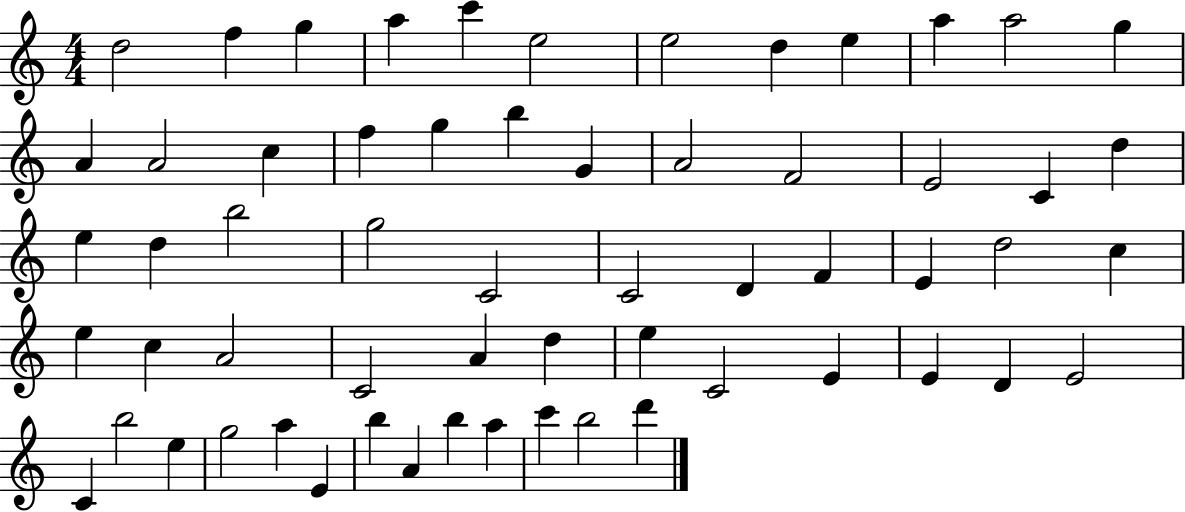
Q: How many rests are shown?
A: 0